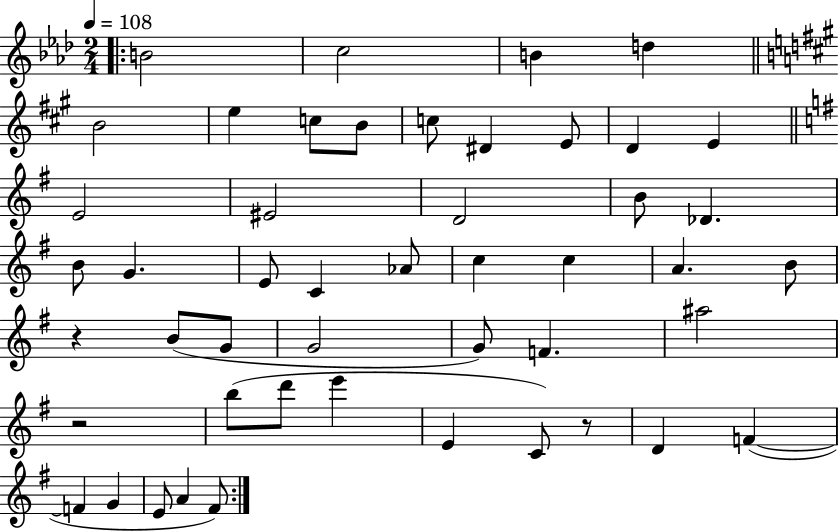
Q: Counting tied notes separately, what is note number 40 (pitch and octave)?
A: F4